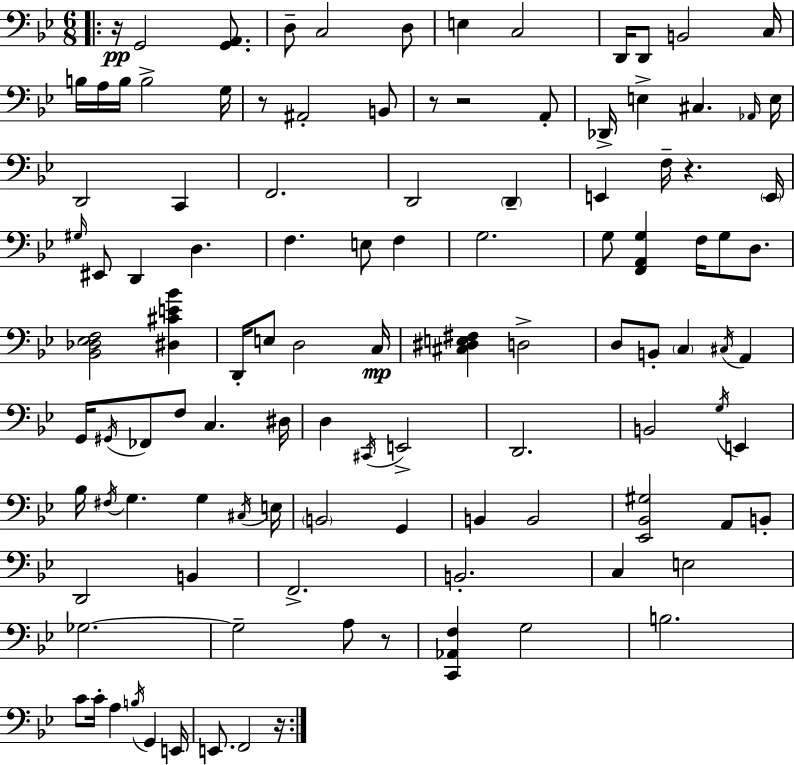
R/s G2/h [G2,A2]/e. D3/e C3/h D3/e E3/q C3/h D2/s D2/e B2/h C3/s B3/s A3/s B3/s B3/h G3/s R/e A#2/h B2/e R/e R/h A2/e Db2/s E3/q C#3/q. {Ab2/s} E3/s D2/h C2/q F2/h. D2/h D2/q E2/q F3/s R/q. E2/s {G#3/s} E#2/e D2/q D3/q. F3/q. E3/e F3/q G3/h. G3/e [F2,A2,G3]/q F3/s G3/e D3/e. [Bb2,Db3,Eb3,F3]/h [D#3,C#4,E4,Bb4]/q D2/s E3/e D3/h C3/s [C#3,D#3,E3,F#3]/q D3/h D3/e B2/e C3/q {C#3/s} A2/q G2/s {G#2/s} Fb2/e F3/e C3/q. D#3/s D3/q {C#2/s} E2/h D2/h. B2/h {G3/s} E2/q Bb3/s {F#3/s} G3/q. G3/q {C#3/s} E3/s B2/h G2/q B2/q B2/h [Eb2,Bb2,G#3]/h A2/e B2/e D2/h B2/q F2/h. B2/h. C3/q E3/h Gb3/h. Gb3/h A3/e R/e [C2,Ab2,F3]/q G3/h B3/h. C4/e C4/s A3/q {B3/s} G2/q E2/s E2/e. F2/h R/s